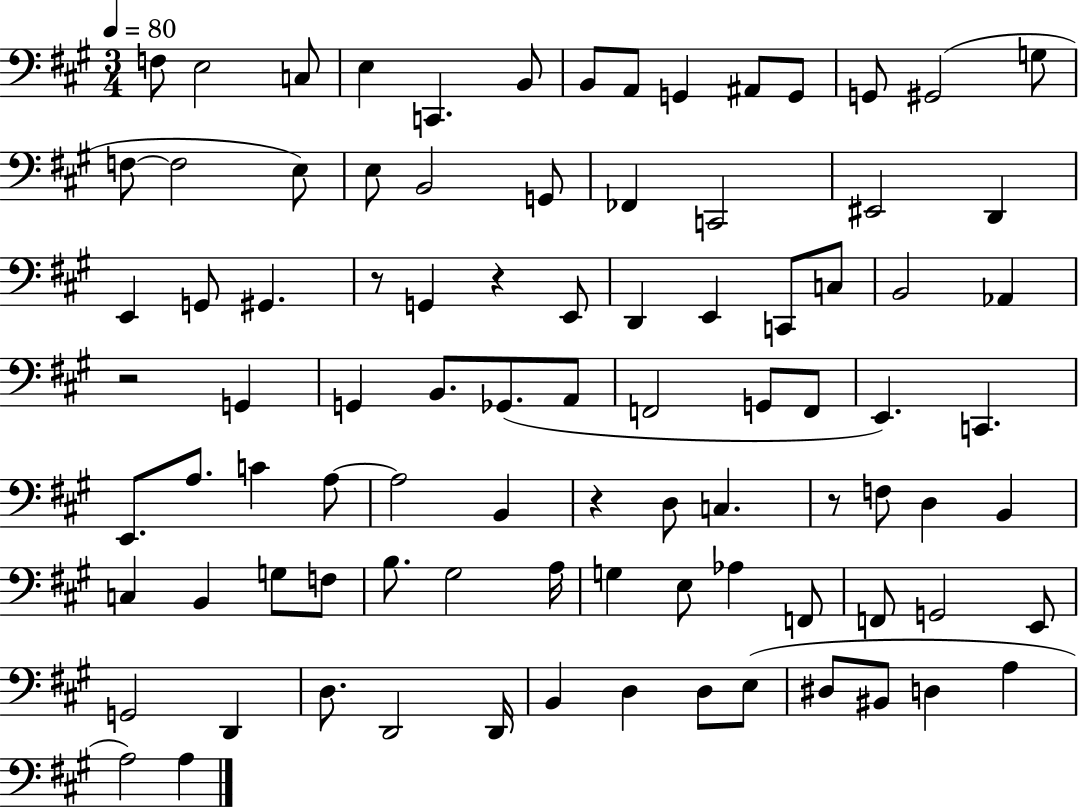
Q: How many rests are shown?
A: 5